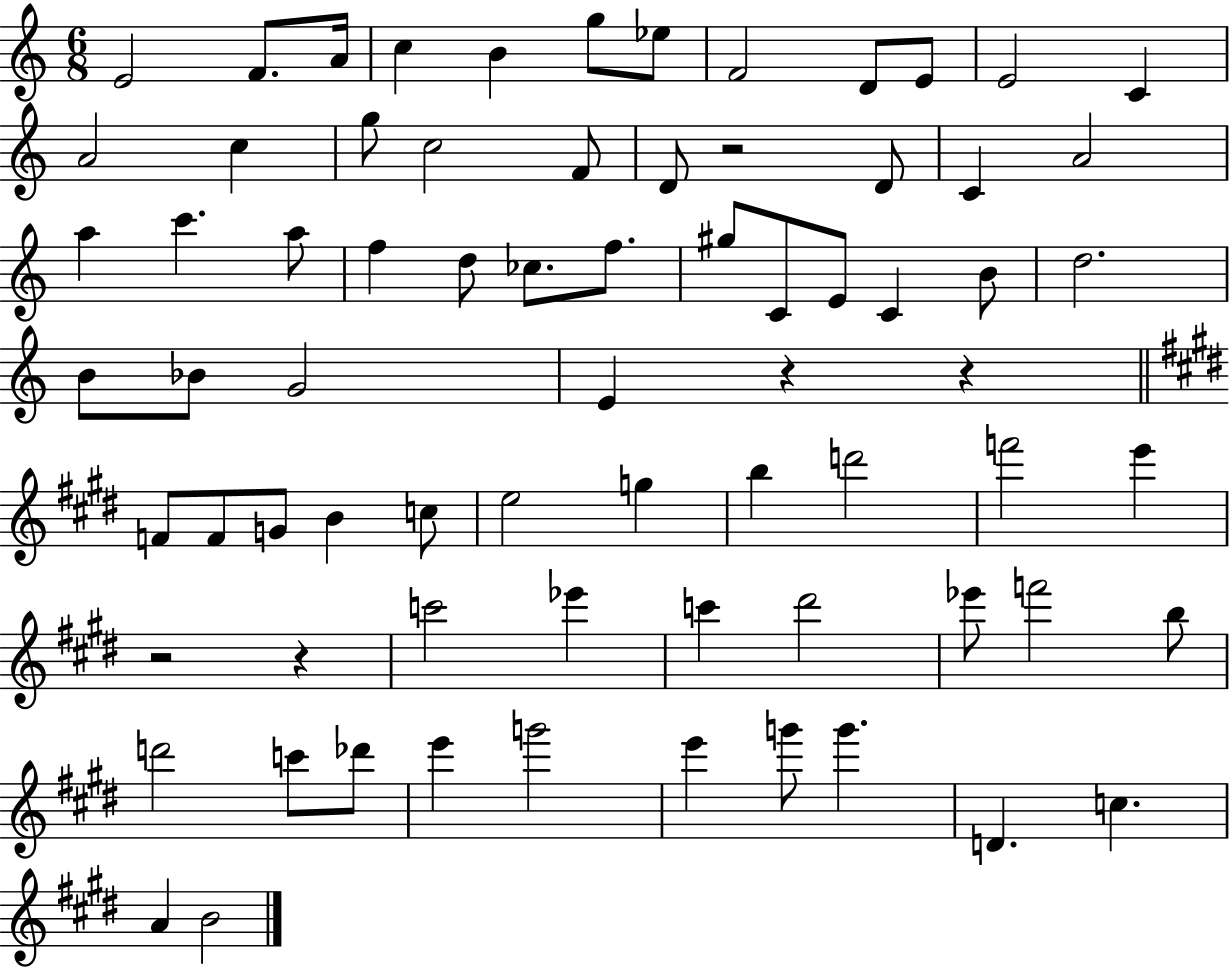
X:1
T:
M:6/8
L:1/8
K:C
E4 F3/2 A/2 | c2 B2 g _e | F4 D E | E4 C2 |
A4 c2 | g c4 F | D z4 D | C2 A4 |
a2 c'3 a | f2 d _c3/2 f3/2 | ^g C E C2 B | d6 |
B _B G4 | E2 z2 z2 ||
K:E
=F =F =G B2 =c | e4 =g2 | b2 =d'4 | =f'4 e'2 |
z4 z2 | =c'4 _e'2 | =c'2 d'4 | _e' =f'4 b |
=d'4 =c' _d' | e'2 =g'4 | e'2 =g' =g'3 | =D3 =c3 |
A2 B4 |]